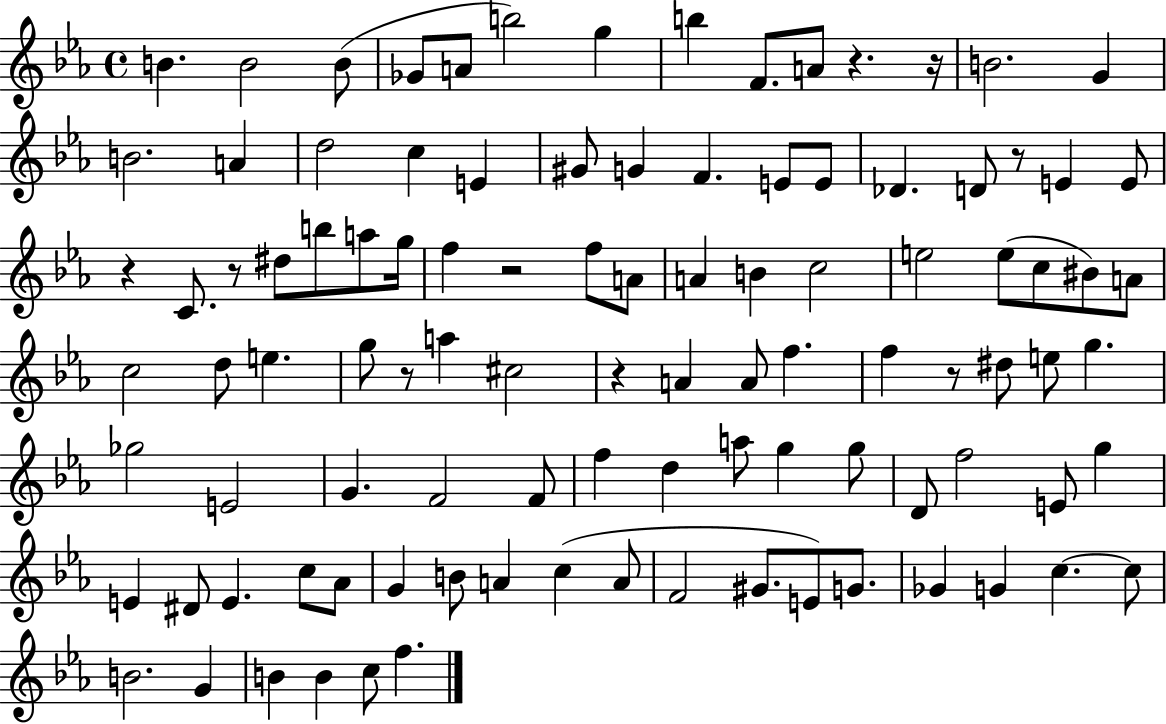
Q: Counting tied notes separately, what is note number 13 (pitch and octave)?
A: B4